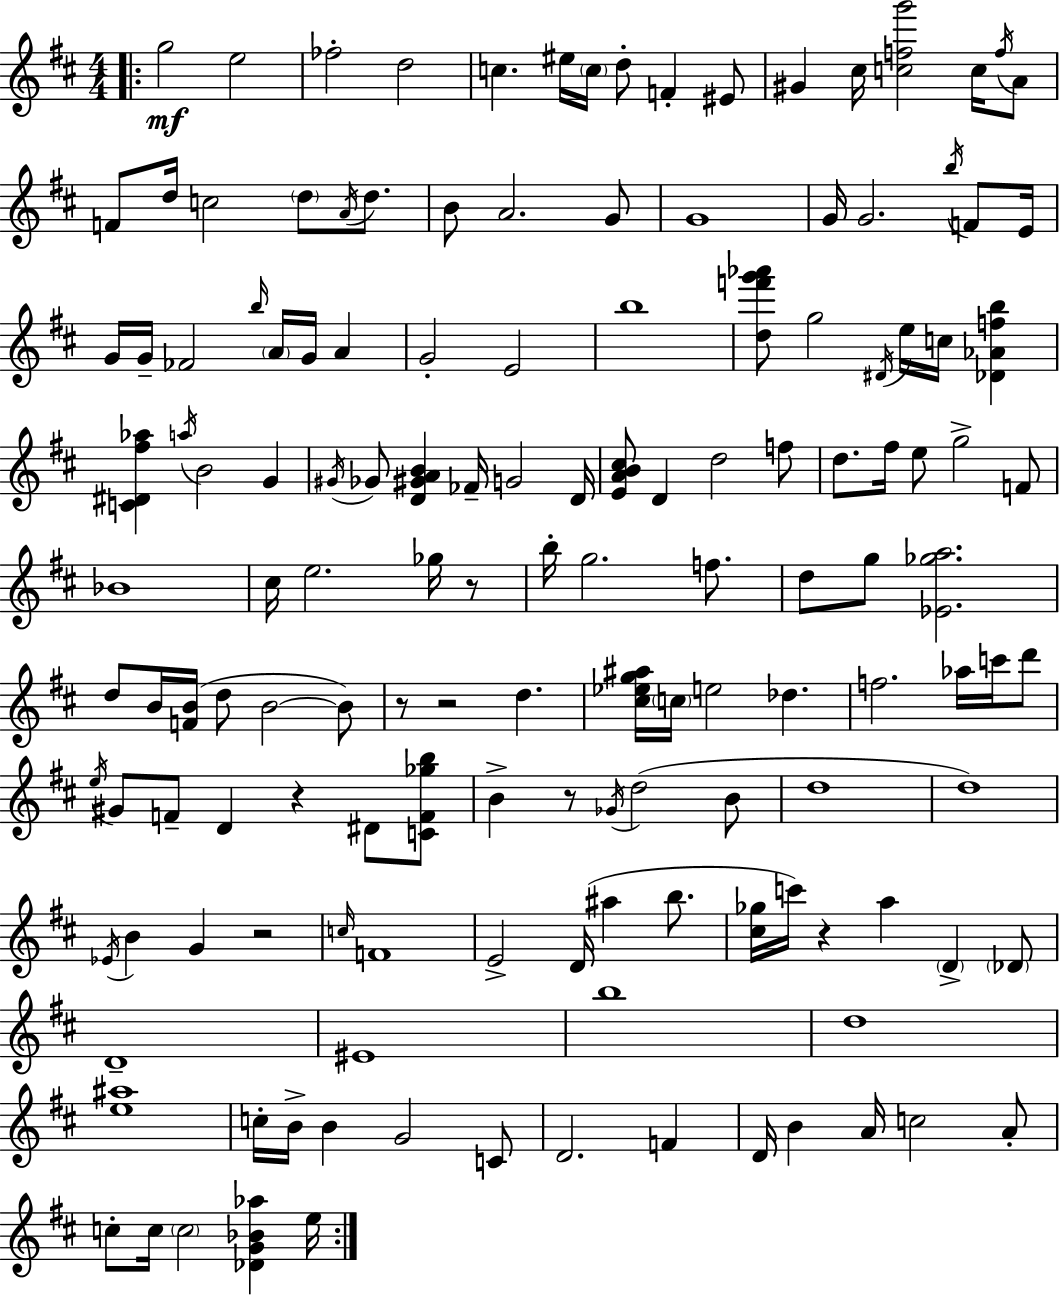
X:1
T:
M:4/4
L:1/8
K:D
|: !mf!g4 e4 | ._f4 d4 | =c3 ^e/2 =c/2 .d .=F2 ^E | ^G2 c/2 [=c=f=g']4 =c/2 {/=f/2} A |
=F d/2 =c4 d {/A/2} d3/2 | B A6 G | G8 | G/2 G6 {/b/2} =F E/2 |
G/2 !tenuto!G/2 _F4 {b/2} A/2 G/2 A2 | .G4 E4 | b8 | [d=f'g'_a'] g4 {/^D/2} e/2 =c/2 [_D_A=fb]2 |
[=C^Df_a]2 {/=a/2} B4 G2 | {/^G/2} _G [D^GAB]2 !tenuto!_F/2 =G4 D/2 | [EABc] D2 d4 =f | d3/2 f/2 e !accent!g4 =F |
_B8 | c/2 e6 _g/2 z | .b/2 g6 =f3/2 | d g [_E_ga]6 |
d B/2 ([=FB]/2 d B4- B) | z z4 d3 | [c_eg^a]/2 =c/2 =e4 _d3 | =f6 _a/2 =c'/2 d' |
{/e/2} ^G !tenuto!=F D2 z2 ^D [=C=F_gb] | !accent!B2 z {/_G/2} (d4 B | d8 | d8) |
{/_E/2} B2 G2 z4 | {=c/2} =F8 | !accent!E4 (D/2 ^a2 b3/2 | [c_g]/2 =c'/2) z2 a2 !accent!D2 _D |
!tenuto!D8 | ^E8 | b8 | d8 |
[e^a]8 | .=c/2 !accent!B/2 B2 G4 =C | D6 =F2 | D/2 B2 A/2 =c4 .A |
.=c =c/2 =c4 [_DG_B_a]2 e/2 :|